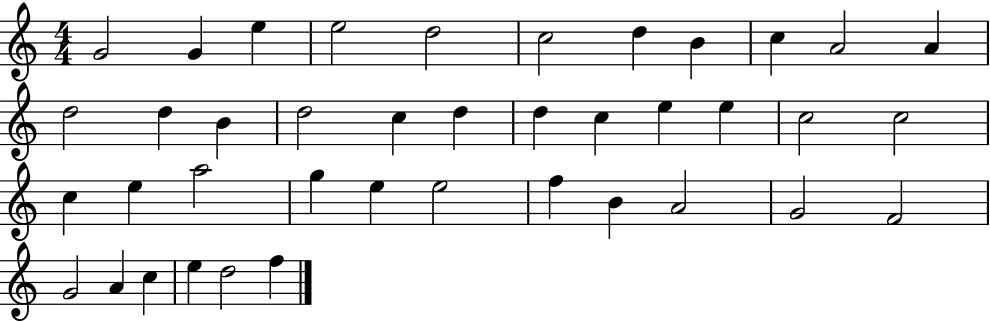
X:1
T:
M:4/4
L:1/8
K:C
G4 G2 e2 | e4 d4 | c4 d2 B2 | c2 A4 A2 |
d4 d2 B2 | d4 c2 d2 | d2 c2 e2 e2 | c4 c4 |
c2 e2 a4 | g2 e2 e4 | f2 B2 A4 | G4 F4 |
G4 A2 c2 | e2 d4 f2 |]